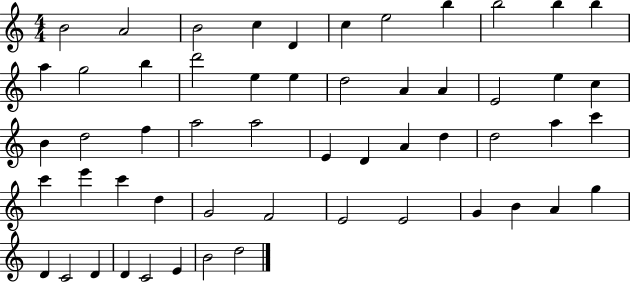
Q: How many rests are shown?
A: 0